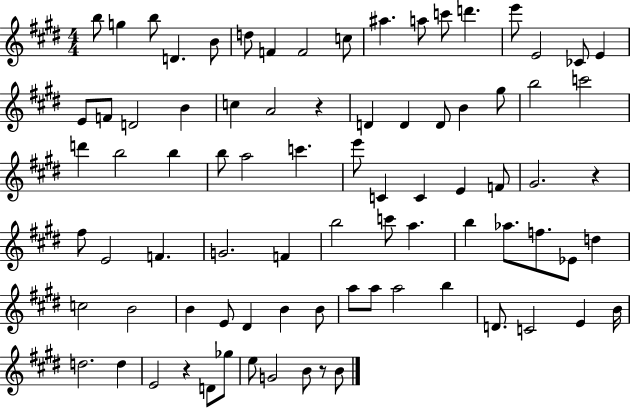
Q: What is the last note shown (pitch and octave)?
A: B4